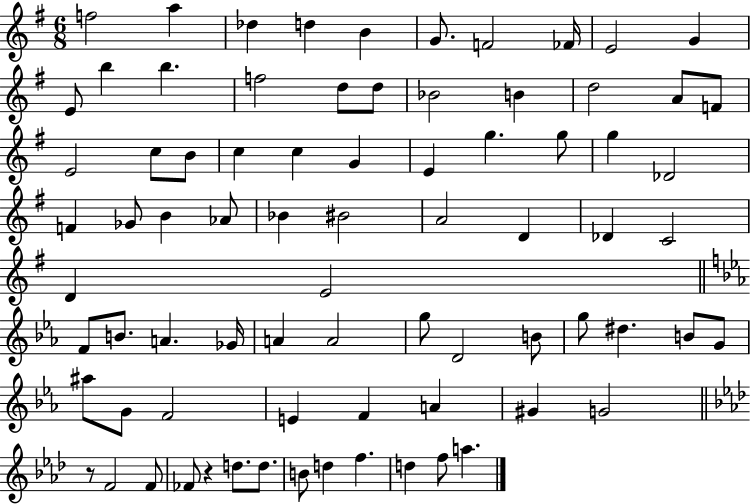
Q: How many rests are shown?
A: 2